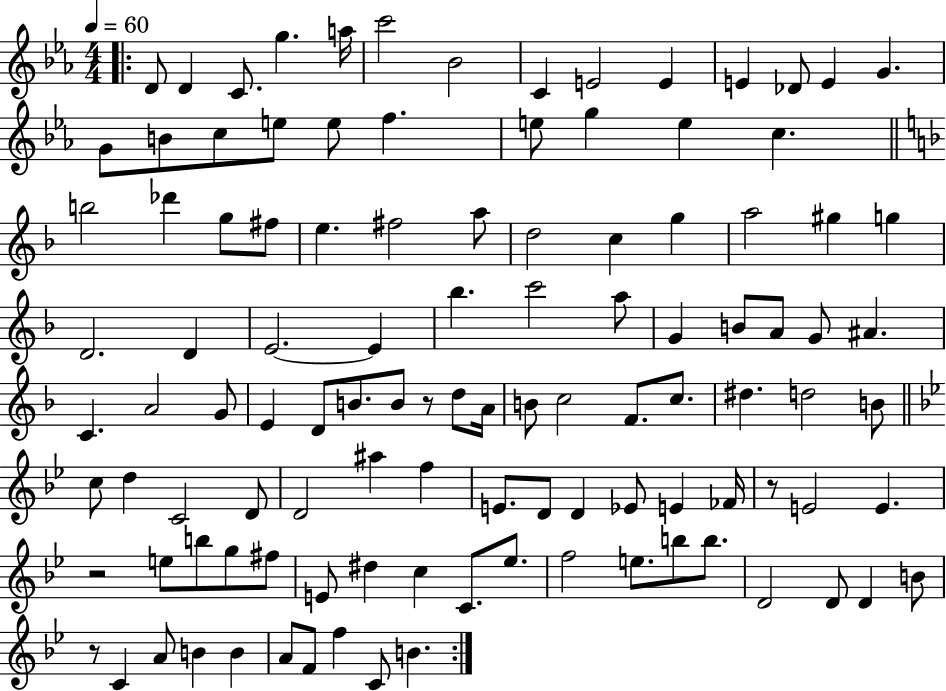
D4/e D4/q C4/e. G5/q. A5/s C6/h Bb4/h C4/q E4/h E4/q E4/q Db4/e E4/q G4/q. G4/e B4/e C5/e E5/e E5/e F5/q. E5/e G5/q E5/q C5/q. B5/h Db6/q G5/e F#5/e E5/q. F#5/h A5/e D5/h C5/q G5/q A5/h G#5/q G5/q D4/h. D4/q E4/h. E4/q Bb5/q. C6/h A5/e G4/q B4/e A4/e G4/e A#4/q. C4/q. A4/h G4/e E4/q D4/e B4/e. B4/e R/e D5/e A4/s B4/e C5/h F4/e. C5/e. D#5/q. D5/h B4/e C5/e D5/q C4/h D4/e D4/h A#5/q F5/q E4/e. D4/e D4/q Eb4/e E4/q Fb4/s R/e E4/h E4/q. R/h E5/e B5/e G5/e F#5/e E4/e D#5/q C5/q C4/e. Eb5/e. F5/h E5/e. B5/e B5/e. D4/h D4/e D4/q B4/e R/e C4/q A4/e B4/q B4/q A4/e F4/e F5/q C4/e B4/q.